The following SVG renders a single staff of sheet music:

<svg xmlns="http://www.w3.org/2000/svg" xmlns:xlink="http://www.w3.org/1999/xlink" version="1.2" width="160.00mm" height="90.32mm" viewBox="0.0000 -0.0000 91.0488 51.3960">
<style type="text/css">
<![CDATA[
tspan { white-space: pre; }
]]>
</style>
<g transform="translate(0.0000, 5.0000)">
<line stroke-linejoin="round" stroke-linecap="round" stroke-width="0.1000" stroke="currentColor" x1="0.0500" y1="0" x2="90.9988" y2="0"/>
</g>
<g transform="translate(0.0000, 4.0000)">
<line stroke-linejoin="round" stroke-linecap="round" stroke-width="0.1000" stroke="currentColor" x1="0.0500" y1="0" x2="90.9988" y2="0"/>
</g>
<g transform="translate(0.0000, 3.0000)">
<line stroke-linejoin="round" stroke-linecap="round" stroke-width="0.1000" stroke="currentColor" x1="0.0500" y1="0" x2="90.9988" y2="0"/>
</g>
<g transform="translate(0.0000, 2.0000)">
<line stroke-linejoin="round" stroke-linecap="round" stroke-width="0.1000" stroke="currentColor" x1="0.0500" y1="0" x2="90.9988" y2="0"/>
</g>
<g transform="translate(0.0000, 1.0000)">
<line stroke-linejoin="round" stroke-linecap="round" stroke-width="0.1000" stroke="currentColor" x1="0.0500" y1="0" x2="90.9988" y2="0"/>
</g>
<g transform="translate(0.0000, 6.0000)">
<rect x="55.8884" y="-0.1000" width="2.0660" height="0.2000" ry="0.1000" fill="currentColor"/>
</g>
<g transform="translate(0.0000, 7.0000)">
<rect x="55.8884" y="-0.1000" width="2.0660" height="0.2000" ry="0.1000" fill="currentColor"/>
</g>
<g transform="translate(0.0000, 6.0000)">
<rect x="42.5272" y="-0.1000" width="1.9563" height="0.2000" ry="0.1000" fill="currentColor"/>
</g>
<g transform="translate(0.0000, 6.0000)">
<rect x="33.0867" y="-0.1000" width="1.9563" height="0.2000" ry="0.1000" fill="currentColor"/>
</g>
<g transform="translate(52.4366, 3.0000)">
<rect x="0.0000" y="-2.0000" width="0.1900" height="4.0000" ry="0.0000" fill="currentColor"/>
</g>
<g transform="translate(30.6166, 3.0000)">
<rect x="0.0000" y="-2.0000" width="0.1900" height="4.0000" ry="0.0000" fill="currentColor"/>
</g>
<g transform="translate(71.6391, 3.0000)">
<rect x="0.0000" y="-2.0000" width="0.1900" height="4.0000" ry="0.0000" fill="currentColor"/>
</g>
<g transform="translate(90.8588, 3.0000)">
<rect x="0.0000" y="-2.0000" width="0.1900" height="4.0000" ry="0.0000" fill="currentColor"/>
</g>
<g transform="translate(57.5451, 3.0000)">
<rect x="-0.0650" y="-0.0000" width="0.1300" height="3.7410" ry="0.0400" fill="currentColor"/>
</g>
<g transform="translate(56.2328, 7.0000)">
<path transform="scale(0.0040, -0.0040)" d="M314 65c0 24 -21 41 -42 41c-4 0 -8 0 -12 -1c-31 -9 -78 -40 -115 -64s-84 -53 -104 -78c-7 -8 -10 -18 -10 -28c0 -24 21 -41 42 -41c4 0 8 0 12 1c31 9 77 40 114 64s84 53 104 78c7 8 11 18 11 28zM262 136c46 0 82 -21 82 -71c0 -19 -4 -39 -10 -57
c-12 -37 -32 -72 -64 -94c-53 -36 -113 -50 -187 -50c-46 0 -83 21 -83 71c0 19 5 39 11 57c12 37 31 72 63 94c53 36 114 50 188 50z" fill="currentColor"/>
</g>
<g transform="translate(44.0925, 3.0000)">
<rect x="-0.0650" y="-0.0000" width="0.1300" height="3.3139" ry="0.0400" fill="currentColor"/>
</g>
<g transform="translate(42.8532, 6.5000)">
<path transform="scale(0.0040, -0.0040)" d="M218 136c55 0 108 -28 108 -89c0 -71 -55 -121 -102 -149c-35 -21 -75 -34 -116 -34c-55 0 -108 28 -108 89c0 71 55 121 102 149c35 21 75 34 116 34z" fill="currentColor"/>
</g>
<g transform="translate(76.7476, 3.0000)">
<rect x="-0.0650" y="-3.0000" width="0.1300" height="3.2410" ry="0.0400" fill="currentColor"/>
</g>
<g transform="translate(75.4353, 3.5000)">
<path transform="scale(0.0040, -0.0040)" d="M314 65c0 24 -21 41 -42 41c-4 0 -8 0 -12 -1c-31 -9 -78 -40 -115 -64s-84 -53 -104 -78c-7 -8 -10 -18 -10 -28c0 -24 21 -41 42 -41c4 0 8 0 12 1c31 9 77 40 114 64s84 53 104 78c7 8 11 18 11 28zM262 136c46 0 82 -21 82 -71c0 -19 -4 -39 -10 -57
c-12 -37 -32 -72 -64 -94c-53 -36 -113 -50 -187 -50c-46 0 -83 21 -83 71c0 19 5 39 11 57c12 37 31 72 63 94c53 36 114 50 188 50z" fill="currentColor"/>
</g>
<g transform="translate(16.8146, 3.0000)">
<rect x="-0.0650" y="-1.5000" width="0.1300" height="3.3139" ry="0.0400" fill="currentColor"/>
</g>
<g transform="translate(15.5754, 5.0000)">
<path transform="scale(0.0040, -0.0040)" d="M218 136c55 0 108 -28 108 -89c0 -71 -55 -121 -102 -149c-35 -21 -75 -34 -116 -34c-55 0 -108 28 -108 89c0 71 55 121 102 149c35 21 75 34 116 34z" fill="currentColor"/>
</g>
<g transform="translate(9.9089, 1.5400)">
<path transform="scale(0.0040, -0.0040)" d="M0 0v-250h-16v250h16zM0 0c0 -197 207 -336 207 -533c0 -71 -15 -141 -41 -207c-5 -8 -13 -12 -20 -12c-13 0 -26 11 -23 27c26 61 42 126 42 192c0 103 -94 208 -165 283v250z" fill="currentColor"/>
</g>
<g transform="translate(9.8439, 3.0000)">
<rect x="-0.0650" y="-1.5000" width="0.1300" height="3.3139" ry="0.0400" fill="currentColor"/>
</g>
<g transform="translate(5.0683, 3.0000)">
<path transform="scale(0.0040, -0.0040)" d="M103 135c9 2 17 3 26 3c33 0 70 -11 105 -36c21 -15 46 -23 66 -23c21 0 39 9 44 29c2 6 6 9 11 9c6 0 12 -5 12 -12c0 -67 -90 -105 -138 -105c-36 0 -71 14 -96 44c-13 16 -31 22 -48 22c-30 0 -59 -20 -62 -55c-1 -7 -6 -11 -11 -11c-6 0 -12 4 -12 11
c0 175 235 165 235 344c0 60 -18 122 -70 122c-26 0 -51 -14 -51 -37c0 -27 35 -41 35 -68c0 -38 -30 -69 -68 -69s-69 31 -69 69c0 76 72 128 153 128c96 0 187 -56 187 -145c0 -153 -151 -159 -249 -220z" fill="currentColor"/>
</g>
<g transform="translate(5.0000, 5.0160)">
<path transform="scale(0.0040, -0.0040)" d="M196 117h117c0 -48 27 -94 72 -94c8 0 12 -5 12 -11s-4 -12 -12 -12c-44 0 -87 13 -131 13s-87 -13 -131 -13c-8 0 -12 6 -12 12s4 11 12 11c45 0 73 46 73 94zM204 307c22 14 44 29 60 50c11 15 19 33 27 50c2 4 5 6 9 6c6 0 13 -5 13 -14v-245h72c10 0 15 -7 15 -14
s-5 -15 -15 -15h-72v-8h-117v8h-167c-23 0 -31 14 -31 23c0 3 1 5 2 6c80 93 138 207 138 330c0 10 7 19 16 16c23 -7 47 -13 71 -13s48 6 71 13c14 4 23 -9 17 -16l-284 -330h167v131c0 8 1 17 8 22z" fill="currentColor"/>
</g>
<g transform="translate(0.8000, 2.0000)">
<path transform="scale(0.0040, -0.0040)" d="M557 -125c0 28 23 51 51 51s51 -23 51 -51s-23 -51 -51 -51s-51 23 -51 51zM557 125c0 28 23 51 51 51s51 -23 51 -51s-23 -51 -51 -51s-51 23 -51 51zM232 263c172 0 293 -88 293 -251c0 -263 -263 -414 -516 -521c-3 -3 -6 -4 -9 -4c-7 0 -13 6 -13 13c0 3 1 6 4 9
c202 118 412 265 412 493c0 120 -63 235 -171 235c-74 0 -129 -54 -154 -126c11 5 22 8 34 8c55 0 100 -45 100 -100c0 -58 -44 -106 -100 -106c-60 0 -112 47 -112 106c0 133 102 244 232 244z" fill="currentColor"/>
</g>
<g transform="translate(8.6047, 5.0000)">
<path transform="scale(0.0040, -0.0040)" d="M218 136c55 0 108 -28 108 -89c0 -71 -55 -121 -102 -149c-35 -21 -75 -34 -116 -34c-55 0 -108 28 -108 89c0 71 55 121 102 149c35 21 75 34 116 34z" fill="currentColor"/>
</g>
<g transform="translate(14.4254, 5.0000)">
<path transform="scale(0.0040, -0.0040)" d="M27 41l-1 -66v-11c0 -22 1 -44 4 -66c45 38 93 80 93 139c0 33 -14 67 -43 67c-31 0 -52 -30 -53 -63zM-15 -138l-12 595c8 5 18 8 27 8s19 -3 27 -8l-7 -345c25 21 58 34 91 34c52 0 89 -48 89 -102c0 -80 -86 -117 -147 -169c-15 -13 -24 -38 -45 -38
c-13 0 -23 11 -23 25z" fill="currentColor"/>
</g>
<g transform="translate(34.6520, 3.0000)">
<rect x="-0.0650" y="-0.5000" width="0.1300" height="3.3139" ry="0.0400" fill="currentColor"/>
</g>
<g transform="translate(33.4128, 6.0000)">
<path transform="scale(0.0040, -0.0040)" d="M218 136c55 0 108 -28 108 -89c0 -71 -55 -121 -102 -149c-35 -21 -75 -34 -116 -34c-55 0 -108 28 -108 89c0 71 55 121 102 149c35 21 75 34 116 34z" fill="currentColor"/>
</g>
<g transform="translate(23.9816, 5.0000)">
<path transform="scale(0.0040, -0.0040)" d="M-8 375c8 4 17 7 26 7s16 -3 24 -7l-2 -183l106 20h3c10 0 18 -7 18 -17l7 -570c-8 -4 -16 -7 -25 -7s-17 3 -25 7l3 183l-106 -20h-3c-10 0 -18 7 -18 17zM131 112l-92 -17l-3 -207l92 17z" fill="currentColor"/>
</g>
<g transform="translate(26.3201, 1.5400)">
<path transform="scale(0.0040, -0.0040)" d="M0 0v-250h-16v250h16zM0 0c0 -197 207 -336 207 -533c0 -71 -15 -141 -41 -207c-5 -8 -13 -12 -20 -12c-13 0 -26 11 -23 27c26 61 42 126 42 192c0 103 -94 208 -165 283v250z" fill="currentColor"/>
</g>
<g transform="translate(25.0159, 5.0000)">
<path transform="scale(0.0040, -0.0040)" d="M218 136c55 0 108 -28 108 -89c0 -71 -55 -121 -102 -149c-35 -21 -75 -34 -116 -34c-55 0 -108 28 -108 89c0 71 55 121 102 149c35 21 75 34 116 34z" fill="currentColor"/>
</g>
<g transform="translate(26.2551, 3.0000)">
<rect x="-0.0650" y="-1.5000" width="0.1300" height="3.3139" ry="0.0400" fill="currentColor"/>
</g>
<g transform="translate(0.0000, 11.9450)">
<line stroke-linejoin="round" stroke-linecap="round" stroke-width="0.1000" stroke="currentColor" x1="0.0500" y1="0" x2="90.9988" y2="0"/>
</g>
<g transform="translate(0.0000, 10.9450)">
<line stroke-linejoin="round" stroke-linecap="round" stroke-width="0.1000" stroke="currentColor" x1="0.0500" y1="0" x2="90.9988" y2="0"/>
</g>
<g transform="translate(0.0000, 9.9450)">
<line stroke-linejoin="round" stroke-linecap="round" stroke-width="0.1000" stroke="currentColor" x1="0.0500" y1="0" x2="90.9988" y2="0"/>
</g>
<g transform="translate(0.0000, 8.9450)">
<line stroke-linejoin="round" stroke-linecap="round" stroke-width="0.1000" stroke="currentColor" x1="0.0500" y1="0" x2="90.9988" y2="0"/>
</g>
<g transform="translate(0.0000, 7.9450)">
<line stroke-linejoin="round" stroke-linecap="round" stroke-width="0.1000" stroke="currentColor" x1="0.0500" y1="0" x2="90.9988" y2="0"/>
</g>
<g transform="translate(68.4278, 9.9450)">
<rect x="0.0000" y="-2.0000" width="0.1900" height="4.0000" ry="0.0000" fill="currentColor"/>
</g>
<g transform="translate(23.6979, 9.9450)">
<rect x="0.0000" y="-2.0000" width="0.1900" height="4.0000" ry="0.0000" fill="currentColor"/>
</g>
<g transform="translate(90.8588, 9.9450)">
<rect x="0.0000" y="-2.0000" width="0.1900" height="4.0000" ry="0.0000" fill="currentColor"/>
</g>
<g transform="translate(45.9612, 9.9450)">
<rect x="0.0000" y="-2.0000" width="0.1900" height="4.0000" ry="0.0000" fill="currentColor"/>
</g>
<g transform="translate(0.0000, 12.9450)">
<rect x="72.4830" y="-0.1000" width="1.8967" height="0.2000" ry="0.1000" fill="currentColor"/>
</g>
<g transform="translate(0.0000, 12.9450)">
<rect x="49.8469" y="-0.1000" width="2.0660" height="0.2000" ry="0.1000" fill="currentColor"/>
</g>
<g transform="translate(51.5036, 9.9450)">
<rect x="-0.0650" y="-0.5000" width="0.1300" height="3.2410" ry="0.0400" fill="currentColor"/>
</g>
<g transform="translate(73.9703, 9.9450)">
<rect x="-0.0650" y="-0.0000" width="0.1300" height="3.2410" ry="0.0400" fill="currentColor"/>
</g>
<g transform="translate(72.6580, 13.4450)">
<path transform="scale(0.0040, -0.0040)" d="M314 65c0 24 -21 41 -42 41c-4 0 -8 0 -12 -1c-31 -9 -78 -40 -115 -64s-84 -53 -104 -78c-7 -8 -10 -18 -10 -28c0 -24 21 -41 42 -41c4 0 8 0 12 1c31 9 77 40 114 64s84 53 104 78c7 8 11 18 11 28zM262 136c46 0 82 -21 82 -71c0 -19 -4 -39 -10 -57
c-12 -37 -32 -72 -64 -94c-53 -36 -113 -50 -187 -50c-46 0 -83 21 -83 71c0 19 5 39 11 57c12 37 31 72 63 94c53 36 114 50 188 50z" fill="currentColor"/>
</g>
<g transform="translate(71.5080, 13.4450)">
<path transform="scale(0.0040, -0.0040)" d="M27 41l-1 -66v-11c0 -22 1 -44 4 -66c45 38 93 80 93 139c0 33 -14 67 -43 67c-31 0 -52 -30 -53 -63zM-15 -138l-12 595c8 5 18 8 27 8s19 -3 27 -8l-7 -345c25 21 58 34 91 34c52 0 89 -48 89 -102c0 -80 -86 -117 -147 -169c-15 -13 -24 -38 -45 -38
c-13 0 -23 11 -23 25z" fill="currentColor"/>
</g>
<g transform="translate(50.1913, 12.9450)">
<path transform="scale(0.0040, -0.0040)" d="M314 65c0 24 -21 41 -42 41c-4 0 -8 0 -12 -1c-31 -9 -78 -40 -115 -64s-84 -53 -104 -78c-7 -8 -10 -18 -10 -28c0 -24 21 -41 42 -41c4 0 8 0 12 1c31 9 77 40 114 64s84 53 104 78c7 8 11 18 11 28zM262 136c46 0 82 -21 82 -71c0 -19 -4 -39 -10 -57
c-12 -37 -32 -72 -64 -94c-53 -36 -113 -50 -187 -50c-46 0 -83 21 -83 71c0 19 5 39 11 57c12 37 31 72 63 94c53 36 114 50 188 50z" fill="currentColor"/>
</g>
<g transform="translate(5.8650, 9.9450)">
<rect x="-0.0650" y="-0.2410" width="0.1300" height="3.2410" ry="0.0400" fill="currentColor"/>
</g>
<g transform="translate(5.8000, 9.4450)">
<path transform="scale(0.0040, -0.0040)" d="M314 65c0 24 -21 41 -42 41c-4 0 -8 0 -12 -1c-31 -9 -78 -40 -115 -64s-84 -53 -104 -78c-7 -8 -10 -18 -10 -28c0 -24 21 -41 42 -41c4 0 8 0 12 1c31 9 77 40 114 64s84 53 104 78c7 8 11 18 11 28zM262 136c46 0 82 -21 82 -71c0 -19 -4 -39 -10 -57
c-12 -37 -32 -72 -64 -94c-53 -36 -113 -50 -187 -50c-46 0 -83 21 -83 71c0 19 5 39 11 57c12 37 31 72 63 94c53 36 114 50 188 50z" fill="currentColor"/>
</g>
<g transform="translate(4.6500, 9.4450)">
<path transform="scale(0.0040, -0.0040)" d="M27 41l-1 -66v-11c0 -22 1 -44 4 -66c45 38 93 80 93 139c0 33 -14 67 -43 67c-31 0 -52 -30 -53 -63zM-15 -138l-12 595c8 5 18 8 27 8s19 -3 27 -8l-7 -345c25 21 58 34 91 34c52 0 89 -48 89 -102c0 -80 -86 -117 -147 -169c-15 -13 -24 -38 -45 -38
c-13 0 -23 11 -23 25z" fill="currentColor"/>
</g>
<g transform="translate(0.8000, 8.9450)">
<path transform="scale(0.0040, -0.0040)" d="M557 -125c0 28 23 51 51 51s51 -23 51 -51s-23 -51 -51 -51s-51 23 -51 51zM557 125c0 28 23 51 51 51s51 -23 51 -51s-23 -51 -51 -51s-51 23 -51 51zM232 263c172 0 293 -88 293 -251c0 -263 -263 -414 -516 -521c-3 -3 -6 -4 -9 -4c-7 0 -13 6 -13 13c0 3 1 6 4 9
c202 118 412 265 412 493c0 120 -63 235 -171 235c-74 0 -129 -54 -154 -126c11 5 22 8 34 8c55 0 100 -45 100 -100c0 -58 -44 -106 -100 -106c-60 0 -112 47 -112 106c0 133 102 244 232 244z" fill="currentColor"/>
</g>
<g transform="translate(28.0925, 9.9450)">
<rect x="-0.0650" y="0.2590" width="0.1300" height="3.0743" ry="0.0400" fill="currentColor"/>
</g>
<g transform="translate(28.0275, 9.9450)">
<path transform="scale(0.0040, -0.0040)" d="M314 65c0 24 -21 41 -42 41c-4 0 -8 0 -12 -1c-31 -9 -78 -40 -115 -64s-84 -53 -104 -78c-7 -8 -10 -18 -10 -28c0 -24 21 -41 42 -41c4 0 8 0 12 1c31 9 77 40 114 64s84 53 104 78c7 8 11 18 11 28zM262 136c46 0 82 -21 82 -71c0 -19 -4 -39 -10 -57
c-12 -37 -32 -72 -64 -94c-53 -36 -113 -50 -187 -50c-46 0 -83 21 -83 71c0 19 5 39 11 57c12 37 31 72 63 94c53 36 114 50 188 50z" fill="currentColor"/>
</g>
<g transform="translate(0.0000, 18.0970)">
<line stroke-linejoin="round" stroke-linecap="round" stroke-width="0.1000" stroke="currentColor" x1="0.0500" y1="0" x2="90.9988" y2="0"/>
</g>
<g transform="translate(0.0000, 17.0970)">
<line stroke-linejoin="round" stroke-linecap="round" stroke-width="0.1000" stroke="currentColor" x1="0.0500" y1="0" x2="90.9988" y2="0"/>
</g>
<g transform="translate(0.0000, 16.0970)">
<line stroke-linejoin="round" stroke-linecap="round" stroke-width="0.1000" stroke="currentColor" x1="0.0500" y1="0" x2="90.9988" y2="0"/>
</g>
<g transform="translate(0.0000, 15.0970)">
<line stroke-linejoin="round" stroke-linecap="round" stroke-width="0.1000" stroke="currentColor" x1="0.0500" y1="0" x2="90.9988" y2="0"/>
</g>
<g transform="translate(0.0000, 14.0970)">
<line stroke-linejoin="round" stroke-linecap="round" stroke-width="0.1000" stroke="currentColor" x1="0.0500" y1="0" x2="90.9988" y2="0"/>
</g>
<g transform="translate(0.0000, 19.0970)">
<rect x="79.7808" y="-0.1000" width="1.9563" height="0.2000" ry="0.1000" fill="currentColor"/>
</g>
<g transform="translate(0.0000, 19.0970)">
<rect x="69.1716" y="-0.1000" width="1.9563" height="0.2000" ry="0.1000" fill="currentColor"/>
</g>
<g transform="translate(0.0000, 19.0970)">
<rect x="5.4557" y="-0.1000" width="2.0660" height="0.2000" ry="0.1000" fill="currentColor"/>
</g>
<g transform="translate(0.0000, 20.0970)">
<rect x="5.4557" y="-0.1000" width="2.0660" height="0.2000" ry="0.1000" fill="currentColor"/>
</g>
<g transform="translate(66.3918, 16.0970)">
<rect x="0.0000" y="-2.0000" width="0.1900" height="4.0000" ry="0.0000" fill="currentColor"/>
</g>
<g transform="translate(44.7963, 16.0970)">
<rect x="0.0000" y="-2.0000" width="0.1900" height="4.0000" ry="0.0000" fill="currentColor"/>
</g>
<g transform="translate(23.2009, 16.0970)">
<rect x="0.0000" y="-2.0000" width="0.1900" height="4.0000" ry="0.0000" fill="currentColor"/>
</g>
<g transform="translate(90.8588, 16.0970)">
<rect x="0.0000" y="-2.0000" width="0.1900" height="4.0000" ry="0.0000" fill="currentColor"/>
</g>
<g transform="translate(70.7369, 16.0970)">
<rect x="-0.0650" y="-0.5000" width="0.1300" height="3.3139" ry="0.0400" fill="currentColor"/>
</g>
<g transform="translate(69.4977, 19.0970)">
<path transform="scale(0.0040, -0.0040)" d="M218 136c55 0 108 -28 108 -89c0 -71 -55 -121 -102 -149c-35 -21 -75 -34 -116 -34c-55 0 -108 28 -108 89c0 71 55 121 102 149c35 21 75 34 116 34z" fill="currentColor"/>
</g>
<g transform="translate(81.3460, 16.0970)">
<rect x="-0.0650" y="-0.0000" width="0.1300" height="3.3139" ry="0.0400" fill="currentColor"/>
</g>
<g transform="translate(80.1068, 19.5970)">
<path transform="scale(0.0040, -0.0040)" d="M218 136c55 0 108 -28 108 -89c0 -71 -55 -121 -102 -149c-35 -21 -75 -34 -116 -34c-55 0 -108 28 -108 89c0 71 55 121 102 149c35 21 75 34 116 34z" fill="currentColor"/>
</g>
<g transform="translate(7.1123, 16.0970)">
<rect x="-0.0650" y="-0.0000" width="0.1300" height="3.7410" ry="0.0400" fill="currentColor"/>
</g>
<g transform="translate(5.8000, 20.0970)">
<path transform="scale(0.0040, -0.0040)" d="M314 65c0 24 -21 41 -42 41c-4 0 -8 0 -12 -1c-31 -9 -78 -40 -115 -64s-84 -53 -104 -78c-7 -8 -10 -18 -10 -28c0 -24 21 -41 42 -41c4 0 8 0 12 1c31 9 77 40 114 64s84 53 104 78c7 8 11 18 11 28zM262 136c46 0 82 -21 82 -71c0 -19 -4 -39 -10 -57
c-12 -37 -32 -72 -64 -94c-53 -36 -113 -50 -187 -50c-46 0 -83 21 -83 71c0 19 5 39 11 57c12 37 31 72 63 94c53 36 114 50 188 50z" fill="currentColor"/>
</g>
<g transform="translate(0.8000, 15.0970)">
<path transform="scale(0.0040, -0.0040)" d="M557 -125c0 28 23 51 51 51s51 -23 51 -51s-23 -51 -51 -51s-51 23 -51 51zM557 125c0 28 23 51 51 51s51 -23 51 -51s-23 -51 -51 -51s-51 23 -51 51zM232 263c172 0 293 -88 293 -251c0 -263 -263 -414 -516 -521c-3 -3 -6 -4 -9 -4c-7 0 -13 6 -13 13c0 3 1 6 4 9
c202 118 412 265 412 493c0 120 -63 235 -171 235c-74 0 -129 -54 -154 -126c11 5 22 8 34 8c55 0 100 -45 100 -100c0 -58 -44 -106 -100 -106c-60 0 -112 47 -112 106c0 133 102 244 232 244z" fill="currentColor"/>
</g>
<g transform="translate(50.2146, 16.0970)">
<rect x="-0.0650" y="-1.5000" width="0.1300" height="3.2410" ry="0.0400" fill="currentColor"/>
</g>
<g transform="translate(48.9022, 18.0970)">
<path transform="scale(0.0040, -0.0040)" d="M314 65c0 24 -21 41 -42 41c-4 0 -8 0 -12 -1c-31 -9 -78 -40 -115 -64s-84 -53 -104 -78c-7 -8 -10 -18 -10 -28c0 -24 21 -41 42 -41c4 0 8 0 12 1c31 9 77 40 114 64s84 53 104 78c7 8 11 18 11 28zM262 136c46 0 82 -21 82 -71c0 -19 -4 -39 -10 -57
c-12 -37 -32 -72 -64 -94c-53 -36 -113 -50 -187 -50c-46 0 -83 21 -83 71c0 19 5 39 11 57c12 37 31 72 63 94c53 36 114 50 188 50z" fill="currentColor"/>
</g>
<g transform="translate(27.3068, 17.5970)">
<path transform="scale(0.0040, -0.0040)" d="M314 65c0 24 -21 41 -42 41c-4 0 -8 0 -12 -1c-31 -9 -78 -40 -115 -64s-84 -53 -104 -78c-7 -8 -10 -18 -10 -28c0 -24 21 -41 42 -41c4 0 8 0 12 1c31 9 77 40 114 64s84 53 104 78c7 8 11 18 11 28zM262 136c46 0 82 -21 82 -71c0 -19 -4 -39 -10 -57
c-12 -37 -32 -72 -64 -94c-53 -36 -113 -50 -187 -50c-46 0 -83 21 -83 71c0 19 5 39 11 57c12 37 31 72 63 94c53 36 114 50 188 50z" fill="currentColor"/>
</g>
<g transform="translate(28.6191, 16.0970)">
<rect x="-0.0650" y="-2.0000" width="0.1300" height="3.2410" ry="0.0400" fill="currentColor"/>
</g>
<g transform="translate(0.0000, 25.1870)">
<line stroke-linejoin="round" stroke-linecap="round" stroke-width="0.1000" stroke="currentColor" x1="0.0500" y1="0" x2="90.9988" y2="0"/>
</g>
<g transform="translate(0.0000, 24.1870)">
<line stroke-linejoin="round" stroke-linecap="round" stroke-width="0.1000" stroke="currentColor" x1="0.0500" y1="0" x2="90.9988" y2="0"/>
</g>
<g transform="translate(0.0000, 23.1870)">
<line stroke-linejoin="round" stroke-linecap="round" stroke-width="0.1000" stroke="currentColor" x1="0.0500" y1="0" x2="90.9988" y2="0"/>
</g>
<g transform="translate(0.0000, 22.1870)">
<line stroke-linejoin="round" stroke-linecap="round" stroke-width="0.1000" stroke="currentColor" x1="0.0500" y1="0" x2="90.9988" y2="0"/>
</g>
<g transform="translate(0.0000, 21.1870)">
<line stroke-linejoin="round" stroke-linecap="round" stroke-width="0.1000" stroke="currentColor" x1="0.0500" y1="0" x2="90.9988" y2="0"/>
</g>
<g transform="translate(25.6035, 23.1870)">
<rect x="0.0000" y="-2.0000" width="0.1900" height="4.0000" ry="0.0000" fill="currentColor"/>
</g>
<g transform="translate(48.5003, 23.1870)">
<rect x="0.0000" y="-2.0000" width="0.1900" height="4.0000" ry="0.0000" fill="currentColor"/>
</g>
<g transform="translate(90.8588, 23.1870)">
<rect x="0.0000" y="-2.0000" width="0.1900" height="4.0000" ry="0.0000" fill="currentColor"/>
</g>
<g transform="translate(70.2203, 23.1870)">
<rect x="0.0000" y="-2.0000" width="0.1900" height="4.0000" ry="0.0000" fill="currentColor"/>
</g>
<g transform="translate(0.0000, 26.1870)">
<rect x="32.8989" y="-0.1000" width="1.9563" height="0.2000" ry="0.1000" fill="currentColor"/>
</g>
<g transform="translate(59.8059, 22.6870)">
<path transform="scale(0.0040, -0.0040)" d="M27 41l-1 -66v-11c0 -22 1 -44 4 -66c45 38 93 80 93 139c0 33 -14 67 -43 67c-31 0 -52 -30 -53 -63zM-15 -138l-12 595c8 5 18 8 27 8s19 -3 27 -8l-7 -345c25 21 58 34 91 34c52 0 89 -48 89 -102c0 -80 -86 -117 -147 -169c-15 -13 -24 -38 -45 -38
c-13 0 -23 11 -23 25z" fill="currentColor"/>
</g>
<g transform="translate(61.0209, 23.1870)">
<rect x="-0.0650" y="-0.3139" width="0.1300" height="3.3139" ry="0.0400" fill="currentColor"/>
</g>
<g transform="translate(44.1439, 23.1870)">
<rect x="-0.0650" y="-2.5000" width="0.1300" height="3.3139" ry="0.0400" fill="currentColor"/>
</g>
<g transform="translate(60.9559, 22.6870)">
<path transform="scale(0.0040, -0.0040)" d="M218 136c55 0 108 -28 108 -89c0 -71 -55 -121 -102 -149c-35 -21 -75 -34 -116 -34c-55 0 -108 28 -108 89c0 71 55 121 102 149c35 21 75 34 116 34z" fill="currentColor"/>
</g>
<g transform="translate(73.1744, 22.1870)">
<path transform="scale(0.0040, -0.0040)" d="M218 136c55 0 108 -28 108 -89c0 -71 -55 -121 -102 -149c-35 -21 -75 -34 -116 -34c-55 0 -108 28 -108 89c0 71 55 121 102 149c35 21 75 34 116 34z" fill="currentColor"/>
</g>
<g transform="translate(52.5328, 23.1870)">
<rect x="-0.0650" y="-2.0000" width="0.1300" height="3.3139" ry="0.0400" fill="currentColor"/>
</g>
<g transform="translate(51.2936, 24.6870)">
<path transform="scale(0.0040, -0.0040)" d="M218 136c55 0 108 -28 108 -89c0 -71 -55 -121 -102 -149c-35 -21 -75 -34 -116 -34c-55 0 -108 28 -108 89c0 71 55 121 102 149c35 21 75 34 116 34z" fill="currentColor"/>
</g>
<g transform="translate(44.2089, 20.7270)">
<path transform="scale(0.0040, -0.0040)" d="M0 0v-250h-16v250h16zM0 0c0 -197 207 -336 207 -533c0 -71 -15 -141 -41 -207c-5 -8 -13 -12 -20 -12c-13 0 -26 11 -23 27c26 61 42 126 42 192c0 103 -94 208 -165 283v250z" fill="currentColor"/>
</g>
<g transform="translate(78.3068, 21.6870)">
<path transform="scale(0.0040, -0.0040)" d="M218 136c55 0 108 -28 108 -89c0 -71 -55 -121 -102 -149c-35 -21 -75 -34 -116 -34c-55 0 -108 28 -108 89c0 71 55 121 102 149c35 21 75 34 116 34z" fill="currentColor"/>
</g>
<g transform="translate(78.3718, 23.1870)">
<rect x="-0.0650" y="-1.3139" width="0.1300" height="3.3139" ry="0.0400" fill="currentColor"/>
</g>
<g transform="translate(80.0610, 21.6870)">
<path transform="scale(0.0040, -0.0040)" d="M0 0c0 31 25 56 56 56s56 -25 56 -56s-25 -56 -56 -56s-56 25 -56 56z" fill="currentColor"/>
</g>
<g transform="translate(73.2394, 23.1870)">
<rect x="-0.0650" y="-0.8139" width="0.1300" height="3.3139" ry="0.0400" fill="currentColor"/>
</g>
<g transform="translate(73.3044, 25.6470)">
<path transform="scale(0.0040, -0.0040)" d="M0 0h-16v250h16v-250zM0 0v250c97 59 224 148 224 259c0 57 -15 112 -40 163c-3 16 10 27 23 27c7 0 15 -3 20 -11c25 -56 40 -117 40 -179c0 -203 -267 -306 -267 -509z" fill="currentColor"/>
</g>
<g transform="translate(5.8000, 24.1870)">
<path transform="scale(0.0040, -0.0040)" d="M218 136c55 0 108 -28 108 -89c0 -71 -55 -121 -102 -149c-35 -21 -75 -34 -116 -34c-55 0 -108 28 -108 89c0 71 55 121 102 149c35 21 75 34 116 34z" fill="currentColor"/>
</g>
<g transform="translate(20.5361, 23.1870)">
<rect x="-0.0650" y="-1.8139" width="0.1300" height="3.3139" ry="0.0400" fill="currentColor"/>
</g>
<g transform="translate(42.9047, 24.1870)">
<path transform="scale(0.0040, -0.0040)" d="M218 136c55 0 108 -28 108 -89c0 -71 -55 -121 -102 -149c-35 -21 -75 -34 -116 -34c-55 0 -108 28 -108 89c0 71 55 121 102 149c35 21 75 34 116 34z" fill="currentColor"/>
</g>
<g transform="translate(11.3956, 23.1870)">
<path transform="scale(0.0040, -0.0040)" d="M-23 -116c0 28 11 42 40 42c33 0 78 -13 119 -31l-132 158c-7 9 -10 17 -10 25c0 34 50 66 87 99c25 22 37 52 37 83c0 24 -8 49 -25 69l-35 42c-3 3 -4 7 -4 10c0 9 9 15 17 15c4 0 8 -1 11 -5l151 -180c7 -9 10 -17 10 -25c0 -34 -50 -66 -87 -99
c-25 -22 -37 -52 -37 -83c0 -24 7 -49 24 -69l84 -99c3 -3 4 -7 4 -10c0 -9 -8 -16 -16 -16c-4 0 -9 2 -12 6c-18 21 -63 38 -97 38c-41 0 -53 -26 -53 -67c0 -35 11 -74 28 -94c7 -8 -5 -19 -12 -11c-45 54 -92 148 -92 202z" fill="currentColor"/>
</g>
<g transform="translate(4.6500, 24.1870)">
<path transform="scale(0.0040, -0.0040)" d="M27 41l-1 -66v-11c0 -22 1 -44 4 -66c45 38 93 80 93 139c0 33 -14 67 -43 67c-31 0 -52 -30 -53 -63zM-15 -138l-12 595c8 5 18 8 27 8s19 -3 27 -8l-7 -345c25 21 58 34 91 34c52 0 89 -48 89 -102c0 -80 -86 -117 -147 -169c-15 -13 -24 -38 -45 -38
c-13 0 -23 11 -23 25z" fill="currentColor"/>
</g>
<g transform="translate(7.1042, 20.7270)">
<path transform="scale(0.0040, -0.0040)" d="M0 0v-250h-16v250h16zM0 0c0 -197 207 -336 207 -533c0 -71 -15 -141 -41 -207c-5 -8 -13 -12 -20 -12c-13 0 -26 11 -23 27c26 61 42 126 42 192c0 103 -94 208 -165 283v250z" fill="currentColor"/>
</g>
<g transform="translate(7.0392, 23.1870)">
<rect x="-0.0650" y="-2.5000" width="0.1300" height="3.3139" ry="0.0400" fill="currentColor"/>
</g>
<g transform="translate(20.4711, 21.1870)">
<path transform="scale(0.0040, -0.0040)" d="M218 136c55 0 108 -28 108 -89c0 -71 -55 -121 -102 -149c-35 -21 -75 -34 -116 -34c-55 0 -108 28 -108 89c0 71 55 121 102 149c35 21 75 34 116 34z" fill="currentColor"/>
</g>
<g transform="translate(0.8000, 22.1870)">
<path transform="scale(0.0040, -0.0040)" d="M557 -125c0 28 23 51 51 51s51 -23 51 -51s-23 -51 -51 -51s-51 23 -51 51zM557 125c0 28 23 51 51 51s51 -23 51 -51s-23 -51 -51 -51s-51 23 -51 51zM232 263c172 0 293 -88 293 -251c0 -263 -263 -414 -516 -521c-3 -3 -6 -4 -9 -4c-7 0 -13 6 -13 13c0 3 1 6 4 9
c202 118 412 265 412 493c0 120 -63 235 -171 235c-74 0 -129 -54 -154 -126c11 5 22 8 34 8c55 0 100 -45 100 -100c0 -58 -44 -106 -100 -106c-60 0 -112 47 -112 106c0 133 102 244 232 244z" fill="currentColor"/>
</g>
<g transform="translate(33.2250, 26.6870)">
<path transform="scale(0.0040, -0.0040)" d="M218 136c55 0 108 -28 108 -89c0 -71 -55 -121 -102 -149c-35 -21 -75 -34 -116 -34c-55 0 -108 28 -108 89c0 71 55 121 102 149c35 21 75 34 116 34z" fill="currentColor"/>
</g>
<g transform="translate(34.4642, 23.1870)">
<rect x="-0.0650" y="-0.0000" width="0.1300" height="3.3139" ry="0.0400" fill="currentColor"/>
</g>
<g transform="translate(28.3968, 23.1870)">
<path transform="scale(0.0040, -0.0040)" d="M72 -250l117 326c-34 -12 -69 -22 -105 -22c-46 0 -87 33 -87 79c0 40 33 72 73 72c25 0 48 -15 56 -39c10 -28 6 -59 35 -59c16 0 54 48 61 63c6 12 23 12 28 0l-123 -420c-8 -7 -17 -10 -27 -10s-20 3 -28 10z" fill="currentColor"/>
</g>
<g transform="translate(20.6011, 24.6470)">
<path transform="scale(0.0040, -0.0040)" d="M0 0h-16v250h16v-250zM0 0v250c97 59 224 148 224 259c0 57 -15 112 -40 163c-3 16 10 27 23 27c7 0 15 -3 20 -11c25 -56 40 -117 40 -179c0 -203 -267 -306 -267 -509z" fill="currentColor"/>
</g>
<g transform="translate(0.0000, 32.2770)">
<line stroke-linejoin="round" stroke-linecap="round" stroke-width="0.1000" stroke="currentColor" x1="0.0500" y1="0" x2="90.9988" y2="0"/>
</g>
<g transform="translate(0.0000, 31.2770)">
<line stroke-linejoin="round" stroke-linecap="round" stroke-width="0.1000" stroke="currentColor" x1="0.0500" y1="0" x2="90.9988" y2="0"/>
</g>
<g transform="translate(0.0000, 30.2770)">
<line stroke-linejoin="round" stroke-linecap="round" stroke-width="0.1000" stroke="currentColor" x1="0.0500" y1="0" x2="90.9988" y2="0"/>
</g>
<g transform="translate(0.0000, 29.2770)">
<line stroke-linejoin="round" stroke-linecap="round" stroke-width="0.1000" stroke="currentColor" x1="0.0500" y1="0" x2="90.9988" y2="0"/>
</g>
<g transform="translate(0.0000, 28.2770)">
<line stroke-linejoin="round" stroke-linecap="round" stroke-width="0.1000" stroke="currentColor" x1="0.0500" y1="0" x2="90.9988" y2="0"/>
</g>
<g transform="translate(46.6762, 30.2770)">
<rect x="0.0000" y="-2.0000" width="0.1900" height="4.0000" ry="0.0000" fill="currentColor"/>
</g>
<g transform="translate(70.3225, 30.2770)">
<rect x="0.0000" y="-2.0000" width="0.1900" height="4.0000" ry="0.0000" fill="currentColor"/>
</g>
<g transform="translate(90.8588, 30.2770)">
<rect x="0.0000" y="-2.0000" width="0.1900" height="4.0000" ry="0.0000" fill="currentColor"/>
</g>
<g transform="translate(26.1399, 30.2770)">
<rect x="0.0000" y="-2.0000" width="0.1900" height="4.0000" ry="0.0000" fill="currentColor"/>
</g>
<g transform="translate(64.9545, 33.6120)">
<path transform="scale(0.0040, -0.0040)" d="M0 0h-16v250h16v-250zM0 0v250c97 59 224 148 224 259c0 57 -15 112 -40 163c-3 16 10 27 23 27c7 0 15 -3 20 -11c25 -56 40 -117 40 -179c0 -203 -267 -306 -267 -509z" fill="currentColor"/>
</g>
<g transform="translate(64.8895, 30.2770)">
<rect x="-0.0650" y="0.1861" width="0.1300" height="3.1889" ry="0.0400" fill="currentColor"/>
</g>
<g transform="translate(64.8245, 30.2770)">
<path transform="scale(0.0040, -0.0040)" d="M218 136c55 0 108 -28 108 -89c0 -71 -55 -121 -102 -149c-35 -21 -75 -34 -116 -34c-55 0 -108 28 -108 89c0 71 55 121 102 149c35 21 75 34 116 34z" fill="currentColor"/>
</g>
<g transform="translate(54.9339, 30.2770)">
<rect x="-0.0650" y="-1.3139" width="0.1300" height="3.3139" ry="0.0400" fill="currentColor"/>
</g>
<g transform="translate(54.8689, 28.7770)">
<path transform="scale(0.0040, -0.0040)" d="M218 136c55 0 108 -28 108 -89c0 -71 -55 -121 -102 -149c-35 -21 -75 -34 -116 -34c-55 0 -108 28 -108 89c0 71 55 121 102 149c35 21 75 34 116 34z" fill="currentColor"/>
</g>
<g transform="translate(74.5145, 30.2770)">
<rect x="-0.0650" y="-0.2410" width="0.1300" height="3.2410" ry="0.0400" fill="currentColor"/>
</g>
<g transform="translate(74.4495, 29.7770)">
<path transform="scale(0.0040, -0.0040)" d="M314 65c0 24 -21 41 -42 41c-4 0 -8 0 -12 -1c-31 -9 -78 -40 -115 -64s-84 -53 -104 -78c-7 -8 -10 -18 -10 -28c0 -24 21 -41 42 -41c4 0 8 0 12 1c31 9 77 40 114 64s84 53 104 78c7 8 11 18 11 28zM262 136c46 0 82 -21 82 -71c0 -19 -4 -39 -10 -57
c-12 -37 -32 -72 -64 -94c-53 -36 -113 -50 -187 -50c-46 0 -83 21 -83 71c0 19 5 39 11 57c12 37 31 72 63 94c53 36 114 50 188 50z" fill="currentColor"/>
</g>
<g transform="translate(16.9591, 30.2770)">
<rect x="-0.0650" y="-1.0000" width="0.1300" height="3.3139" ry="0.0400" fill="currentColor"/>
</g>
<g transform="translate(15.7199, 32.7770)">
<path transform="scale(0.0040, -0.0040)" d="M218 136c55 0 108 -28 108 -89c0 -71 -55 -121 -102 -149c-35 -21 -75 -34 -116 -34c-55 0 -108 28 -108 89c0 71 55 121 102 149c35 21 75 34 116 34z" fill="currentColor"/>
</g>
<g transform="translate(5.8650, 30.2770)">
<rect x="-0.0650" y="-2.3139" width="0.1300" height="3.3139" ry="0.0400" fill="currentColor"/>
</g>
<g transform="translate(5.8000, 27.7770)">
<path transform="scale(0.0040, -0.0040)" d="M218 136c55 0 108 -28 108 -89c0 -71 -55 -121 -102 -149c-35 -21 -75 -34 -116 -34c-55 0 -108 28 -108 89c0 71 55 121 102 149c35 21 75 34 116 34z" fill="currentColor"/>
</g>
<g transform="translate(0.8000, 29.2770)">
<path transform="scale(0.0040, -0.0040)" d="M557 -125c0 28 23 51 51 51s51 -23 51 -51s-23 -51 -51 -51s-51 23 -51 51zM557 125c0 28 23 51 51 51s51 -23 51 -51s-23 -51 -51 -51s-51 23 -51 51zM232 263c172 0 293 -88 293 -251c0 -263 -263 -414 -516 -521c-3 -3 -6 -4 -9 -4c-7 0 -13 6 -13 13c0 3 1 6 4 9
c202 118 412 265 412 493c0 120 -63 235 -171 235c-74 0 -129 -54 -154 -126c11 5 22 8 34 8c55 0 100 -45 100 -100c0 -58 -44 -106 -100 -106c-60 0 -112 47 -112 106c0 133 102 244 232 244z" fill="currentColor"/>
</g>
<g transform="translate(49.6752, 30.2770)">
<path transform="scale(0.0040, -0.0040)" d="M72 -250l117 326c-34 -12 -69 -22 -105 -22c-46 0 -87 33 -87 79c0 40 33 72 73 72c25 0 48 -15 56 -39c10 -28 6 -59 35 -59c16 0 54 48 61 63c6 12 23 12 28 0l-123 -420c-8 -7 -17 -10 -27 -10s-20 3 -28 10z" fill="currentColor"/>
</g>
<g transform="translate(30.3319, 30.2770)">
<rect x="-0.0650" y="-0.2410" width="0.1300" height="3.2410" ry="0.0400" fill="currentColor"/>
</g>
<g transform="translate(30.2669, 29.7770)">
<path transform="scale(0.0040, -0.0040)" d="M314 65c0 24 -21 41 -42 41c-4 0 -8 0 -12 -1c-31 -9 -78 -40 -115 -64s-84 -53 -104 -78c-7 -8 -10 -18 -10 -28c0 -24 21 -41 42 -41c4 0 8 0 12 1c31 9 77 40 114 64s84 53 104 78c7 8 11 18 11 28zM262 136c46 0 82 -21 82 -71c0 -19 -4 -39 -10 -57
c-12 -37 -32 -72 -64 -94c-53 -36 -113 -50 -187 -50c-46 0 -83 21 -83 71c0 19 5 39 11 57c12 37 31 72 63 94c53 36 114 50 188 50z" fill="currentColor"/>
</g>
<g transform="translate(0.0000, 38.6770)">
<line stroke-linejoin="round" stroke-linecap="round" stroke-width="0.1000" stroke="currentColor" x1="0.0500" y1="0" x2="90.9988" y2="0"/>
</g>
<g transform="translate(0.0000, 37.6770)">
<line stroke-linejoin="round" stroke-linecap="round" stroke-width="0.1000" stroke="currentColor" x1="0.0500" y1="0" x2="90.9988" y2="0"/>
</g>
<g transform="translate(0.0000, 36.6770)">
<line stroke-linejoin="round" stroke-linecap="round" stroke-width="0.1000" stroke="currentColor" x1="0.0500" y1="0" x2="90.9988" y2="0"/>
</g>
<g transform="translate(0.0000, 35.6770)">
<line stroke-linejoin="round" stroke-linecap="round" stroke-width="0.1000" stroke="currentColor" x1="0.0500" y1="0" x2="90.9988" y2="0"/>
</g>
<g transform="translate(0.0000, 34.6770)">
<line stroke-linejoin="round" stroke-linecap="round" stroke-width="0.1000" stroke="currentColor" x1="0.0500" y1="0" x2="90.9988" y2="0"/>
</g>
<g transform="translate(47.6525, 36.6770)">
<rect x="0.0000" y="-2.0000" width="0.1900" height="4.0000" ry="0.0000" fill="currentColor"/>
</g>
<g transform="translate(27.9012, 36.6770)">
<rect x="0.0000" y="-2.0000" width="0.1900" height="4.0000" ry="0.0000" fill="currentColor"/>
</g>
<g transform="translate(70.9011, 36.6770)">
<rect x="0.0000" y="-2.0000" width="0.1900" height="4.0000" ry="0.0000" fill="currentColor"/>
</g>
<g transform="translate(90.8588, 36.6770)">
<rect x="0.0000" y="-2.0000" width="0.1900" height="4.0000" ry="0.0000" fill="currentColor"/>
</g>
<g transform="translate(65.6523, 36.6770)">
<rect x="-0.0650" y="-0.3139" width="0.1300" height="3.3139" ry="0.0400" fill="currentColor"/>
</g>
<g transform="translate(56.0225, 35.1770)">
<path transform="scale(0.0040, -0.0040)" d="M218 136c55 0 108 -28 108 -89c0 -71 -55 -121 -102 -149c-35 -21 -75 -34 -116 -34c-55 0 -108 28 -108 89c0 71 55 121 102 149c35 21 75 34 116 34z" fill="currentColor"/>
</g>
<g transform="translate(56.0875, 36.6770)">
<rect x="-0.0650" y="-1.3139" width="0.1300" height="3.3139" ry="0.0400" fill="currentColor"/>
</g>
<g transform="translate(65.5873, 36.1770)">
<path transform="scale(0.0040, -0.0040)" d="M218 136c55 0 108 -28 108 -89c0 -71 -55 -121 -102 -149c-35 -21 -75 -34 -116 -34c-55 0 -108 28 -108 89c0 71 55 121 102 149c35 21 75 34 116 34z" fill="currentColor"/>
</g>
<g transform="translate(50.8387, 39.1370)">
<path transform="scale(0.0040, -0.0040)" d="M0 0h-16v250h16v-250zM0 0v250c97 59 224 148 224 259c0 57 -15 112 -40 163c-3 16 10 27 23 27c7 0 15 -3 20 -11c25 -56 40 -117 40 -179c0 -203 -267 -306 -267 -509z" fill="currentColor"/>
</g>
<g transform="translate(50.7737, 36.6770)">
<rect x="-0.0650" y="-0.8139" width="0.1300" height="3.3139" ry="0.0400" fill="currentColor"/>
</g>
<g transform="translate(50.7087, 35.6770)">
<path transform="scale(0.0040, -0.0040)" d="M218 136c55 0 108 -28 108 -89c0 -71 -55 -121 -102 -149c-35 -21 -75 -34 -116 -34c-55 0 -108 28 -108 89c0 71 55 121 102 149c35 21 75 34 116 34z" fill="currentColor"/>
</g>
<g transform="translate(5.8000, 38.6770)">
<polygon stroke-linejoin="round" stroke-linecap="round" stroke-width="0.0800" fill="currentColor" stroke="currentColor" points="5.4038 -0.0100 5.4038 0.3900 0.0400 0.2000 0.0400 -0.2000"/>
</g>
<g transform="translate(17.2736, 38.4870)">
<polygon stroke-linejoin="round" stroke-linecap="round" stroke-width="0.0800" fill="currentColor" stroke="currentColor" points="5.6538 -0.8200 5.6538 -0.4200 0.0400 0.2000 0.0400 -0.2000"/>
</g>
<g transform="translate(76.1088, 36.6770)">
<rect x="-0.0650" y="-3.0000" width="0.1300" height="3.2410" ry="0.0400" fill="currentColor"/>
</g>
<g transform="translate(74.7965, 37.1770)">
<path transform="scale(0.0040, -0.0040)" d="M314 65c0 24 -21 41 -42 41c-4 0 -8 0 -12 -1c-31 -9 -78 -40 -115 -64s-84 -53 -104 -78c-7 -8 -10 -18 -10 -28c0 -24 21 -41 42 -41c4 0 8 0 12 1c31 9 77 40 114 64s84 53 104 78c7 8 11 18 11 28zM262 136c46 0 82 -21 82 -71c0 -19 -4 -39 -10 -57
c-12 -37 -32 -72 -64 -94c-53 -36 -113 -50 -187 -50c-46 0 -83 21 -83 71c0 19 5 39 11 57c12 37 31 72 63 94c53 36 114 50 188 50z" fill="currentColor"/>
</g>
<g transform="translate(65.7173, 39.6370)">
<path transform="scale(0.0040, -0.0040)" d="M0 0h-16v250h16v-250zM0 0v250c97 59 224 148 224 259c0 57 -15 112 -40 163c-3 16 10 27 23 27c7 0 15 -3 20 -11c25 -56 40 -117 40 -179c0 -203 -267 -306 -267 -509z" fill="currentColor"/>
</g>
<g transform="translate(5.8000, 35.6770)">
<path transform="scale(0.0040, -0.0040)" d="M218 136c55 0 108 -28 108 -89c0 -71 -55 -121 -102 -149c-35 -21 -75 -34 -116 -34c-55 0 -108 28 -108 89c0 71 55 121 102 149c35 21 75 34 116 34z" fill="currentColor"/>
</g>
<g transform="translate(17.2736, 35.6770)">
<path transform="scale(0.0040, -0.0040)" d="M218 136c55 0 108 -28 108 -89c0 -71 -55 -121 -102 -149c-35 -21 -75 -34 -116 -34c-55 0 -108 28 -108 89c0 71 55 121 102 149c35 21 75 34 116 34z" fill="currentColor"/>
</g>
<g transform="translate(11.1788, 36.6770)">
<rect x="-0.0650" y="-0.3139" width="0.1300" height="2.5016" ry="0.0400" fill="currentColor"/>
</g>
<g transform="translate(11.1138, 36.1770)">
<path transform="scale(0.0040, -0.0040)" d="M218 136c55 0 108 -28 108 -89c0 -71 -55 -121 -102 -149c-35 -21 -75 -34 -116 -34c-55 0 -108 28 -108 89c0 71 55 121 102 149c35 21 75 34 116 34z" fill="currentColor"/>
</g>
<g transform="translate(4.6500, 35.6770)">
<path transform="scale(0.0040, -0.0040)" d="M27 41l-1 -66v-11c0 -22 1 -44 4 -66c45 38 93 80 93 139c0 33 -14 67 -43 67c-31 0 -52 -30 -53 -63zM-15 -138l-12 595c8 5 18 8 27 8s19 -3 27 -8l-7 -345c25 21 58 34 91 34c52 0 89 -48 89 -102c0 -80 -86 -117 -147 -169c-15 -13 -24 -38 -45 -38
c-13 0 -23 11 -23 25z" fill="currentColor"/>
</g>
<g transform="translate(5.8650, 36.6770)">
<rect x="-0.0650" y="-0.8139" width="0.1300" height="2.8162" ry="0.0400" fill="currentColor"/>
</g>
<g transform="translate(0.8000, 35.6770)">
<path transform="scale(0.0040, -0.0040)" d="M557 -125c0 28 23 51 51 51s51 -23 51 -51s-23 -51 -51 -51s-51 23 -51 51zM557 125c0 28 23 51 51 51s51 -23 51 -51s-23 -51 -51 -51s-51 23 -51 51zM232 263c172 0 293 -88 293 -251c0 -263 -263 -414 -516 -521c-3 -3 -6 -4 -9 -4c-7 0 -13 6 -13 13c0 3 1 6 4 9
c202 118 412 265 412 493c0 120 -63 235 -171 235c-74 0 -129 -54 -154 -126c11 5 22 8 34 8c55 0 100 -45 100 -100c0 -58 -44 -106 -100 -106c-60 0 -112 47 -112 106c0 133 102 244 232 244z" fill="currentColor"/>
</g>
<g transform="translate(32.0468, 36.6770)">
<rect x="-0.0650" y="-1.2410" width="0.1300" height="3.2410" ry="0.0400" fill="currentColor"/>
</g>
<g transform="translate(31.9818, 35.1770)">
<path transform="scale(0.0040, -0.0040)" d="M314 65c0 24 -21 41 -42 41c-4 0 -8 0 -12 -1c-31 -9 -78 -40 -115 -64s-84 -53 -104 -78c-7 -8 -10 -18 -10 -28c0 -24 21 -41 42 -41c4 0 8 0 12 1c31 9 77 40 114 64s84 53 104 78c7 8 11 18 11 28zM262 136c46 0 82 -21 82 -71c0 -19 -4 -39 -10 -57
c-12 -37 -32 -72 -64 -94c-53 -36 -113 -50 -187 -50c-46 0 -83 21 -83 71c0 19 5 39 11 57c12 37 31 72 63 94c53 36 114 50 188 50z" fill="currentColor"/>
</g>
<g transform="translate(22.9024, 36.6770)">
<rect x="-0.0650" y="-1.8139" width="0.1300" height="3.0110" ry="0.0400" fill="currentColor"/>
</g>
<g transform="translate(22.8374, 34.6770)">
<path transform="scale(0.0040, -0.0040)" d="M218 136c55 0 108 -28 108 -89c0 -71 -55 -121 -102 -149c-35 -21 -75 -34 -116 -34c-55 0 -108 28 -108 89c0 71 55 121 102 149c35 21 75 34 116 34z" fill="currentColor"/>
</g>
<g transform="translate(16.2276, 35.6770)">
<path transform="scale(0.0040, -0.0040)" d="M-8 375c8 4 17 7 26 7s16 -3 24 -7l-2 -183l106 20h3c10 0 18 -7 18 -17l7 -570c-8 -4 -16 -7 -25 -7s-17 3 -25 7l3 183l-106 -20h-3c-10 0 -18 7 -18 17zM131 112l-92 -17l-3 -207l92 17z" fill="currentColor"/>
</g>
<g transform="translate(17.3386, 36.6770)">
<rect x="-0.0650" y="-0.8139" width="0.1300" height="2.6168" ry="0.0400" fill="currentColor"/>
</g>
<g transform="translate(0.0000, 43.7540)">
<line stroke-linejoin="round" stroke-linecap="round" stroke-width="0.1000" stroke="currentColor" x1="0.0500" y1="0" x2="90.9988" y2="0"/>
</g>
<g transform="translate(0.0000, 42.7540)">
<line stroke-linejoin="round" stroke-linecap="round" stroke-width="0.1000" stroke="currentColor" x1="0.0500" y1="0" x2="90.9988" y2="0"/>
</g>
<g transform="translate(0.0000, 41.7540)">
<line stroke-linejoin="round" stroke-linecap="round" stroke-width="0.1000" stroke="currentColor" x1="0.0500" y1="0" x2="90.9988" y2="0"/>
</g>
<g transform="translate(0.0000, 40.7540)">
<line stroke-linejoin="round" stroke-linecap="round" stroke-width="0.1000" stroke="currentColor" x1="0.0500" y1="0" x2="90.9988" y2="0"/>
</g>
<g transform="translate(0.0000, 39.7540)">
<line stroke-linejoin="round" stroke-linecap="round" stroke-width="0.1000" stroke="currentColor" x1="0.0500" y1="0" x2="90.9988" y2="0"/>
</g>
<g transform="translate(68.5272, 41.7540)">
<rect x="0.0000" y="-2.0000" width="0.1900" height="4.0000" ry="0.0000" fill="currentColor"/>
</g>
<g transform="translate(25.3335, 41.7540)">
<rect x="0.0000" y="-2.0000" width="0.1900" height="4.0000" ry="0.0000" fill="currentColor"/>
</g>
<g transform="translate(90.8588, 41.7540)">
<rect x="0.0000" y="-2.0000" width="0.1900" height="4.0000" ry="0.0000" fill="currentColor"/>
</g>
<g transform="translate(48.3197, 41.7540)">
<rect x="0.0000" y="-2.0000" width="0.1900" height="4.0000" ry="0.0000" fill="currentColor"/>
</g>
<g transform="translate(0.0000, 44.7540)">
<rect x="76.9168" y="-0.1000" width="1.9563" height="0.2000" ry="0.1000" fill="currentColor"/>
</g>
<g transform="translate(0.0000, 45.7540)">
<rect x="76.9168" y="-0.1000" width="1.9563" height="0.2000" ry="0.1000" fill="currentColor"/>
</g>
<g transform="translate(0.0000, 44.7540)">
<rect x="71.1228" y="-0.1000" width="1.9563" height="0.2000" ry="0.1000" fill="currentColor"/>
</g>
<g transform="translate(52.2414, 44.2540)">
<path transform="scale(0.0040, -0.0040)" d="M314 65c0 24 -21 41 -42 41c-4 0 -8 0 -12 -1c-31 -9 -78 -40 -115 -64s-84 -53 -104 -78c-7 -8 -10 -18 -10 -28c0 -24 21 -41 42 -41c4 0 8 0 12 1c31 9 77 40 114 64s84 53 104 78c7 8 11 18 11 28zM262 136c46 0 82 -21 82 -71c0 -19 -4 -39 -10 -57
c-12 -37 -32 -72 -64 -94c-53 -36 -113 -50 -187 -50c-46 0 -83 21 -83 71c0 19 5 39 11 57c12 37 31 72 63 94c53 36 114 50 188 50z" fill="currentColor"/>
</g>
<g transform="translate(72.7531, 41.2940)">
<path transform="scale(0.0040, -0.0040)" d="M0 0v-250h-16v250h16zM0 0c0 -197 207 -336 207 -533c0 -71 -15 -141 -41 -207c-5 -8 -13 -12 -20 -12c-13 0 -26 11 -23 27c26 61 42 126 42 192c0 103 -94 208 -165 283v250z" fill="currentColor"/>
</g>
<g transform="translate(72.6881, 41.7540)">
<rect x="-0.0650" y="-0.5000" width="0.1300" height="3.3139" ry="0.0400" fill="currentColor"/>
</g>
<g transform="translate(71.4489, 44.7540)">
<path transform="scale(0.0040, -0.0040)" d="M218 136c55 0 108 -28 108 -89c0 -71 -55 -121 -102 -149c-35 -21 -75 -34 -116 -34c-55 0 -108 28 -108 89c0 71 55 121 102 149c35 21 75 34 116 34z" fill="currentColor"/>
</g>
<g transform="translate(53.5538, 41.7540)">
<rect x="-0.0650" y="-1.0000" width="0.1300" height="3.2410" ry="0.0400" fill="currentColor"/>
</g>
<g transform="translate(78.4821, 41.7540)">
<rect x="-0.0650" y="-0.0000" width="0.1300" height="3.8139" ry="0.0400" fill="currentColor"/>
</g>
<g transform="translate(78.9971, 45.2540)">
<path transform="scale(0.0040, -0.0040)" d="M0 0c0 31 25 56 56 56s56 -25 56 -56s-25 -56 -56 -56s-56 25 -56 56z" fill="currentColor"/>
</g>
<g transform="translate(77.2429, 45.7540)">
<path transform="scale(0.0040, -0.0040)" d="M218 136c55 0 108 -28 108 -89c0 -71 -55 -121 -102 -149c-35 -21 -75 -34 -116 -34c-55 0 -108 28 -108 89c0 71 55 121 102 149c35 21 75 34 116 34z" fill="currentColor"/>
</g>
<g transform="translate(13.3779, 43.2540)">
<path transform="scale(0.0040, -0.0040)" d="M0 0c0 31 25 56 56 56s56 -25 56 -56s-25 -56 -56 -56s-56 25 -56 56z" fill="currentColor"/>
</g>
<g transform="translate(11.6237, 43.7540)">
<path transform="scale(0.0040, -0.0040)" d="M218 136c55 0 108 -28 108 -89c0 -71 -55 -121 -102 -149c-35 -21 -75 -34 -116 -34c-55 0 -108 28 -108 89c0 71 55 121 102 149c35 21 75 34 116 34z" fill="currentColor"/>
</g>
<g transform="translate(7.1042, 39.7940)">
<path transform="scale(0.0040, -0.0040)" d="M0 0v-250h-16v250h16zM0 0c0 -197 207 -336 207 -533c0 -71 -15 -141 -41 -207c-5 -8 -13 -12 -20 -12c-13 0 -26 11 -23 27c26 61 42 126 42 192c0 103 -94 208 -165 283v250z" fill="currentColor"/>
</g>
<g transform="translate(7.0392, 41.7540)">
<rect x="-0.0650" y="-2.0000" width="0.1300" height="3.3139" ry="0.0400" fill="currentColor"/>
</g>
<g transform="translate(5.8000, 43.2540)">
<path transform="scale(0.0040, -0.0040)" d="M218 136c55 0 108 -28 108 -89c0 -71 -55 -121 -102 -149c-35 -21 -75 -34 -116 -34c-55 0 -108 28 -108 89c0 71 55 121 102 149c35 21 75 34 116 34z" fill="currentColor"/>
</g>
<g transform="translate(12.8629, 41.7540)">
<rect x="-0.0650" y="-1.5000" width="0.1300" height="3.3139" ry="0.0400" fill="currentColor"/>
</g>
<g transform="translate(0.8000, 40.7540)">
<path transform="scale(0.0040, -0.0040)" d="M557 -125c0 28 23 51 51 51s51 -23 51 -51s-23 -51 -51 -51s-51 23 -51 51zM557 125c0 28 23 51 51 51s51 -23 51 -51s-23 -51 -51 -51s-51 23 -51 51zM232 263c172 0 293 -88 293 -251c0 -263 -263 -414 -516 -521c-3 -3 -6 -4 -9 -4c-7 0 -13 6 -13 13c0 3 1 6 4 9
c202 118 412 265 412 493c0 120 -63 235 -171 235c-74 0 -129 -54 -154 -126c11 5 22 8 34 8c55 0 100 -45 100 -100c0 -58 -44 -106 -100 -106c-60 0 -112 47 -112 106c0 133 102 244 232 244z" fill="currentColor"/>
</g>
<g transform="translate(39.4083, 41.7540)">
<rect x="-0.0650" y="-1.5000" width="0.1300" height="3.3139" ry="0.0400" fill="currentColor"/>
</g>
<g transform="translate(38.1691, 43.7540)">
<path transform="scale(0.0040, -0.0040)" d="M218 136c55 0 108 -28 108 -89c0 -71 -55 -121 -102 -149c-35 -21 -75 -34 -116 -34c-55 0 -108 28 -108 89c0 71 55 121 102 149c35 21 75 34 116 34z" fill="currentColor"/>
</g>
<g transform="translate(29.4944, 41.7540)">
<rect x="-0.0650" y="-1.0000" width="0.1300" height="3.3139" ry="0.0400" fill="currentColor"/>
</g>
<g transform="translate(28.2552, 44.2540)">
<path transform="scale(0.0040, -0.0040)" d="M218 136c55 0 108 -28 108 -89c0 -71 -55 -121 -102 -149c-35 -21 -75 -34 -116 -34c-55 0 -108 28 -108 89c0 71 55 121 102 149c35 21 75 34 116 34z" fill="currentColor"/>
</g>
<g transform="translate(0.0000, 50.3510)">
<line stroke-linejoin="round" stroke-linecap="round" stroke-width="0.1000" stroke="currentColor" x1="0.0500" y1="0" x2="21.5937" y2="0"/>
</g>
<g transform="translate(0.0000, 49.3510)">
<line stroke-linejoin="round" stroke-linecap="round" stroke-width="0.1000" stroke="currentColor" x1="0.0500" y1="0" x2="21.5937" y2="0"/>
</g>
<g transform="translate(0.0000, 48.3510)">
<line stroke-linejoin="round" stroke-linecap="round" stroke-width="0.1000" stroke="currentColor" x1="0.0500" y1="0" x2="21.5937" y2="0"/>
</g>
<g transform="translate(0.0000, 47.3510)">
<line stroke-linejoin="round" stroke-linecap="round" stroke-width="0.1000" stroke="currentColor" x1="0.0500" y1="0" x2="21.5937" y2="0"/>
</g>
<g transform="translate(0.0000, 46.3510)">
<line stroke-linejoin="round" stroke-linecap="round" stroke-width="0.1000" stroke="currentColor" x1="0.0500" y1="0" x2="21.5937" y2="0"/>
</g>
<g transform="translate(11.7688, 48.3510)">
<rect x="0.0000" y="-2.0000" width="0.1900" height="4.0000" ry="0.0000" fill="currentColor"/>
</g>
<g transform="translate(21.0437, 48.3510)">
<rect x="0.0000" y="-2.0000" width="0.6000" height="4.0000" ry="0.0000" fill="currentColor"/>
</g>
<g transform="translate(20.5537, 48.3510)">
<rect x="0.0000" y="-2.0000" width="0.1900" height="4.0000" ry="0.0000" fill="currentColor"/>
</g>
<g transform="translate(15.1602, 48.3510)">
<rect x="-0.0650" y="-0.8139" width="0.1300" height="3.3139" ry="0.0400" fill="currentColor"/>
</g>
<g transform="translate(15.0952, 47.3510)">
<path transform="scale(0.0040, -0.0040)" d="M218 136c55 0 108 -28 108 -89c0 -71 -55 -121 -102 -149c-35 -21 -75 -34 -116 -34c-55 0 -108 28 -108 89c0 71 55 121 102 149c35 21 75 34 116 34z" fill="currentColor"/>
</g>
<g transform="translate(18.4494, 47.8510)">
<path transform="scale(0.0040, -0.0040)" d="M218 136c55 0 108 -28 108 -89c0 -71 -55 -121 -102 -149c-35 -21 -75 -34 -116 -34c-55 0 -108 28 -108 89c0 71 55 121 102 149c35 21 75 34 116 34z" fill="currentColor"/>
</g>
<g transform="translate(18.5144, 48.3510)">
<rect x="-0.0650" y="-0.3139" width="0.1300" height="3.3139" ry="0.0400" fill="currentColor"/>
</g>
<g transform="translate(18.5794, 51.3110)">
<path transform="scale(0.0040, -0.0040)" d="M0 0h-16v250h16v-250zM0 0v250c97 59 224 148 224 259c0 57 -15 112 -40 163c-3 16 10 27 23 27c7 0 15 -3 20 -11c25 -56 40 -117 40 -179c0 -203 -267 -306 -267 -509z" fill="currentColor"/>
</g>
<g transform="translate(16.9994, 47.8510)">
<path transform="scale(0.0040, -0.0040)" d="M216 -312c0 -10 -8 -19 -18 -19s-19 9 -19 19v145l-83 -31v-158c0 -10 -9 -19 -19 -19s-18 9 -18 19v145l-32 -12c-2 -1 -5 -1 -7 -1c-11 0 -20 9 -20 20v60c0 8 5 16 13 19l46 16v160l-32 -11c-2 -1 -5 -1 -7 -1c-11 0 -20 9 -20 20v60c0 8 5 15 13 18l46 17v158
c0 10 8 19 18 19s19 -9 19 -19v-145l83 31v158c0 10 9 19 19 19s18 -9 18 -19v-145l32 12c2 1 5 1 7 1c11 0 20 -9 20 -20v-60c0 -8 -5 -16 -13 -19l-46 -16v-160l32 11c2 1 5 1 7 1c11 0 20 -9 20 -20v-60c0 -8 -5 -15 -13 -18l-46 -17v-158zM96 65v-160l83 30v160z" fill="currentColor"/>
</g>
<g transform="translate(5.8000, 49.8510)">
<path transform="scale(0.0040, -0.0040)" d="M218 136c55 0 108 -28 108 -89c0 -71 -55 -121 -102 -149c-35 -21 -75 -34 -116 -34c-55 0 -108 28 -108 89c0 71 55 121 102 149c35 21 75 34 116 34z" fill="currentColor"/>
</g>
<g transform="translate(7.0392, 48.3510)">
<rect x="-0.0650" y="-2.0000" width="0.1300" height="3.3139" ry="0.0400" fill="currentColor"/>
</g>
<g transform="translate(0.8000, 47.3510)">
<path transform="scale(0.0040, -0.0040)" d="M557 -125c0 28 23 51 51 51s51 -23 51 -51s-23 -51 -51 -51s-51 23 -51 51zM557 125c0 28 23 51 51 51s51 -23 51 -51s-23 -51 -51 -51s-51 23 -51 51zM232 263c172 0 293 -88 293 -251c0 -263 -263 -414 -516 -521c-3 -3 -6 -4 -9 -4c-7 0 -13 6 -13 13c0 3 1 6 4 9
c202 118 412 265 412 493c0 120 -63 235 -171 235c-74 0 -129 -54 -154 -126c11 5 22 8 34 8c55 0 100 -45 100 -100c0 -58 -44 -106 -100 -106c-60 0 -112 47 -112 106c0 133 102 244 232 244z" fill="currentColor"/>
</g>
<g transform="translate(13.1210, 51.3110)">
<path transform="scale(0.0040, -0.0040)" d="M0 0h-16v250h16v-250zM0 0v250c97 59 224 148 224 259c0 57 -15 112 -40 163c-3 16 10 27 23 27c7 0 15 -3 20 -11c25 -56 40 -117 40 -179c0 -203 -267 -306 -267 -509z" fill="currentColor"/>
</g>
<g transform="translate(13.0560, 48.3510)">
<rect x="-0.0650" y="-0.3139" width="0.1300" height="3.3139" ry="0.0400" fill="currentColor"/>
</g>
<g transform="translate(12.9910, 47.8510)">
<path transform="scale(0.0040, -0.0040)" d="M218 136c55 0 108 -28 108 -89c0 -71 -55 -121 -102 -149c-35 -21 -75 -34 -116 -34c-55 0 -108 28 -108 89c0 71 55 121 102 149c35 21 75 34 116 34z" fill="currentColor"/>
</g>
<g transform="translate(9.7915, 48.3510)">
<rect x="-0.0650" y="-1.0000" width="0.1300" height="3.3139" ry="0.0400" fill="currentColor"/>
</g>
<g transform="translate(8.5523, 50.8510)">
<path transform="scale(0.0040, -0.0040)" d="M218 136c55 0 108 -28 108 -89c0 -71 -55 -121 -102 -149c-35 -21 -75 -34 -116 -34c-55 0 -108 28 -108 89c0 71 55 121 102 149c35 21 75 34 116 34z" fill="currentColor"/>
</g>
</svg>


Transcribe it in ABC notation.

X:1
T:
M:2/4
L:1/8
K:C clef=bass
G,, _G,,2 =G,, | E,,2 D,,2 | C,,4 | C,4 |
_E,4 | D,4 | E,,4 | _D,,4 |
C,,4 | A,,4 | G,,4 | E,,2 D,,2 |
_B,, z2 A, | z D,,2 B,, | A,,2 _E,2 | F, G,3 |
B,2 F,,2 | E,4 | z G,2 D, | E,4 |
_F, E, =F, A, | G,4 | F, G,2 E, | C,4 |
A,, G,,3 | F,,2 G,,2 | F,,4 | E,, C,,3 |
A,,2 F,,2 | E, F,2 ^E, |]